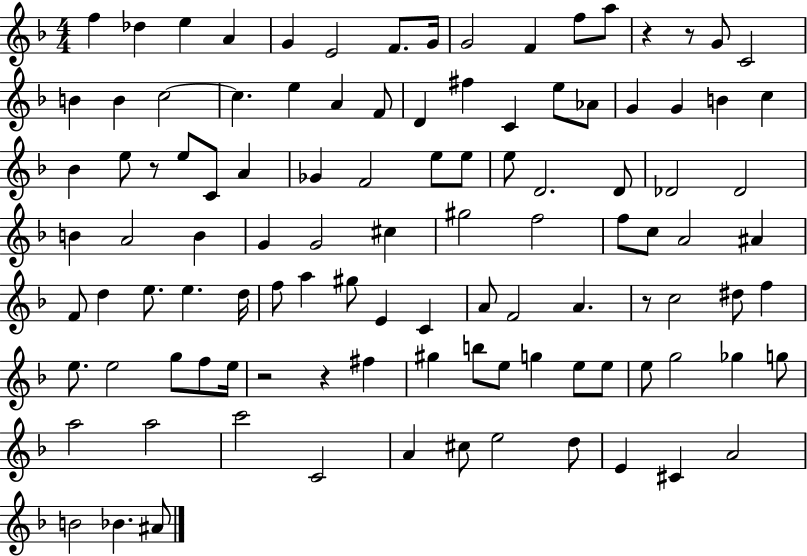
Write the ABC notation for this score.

X:1
T:
M:4/4
L:1/8
K:F
f2 _d2 e2 A2 | G2 E4 F3/2 G/2 | G4 F2 f a | z2 z G C4 |
=B2 =B2 c4- | c3 e2 A2 F | D2 ^f2 C2 e _A | G2 G2 =B2 c2 |
B2 e z e C A2 | _G2 F4 e e | e D6 D | _D4 _D4 |
=B2 A4 =B2 | G2 G4 ^c2 | ^g4 f4 | f c A4 ^A2 |
F d2 e3/2 e3 d/2 | f a2 ^g E2 C2 | A F4 A3 | z c4 ^d f2 |
e3/2 e4 g f e/2 | z4 z2 ^f2 | ^g2 =b e =g2 e e | e g4 _g2 =g |
a4 a4 | c'4 C4 | A2 ^c e4 d | E2 ^C2 A4 |
=B4 _B3 ^A |]